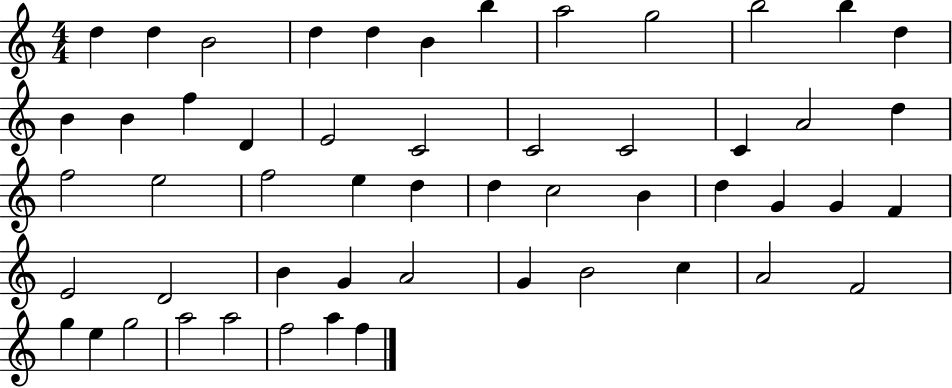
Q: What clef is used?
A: treble